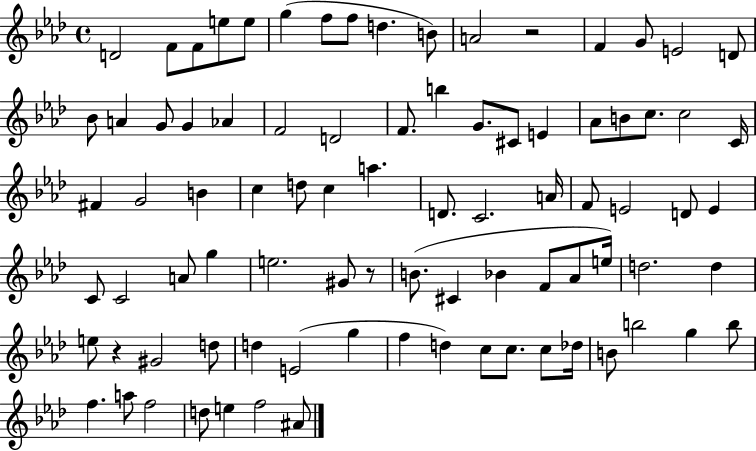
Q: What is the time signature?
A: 4/4